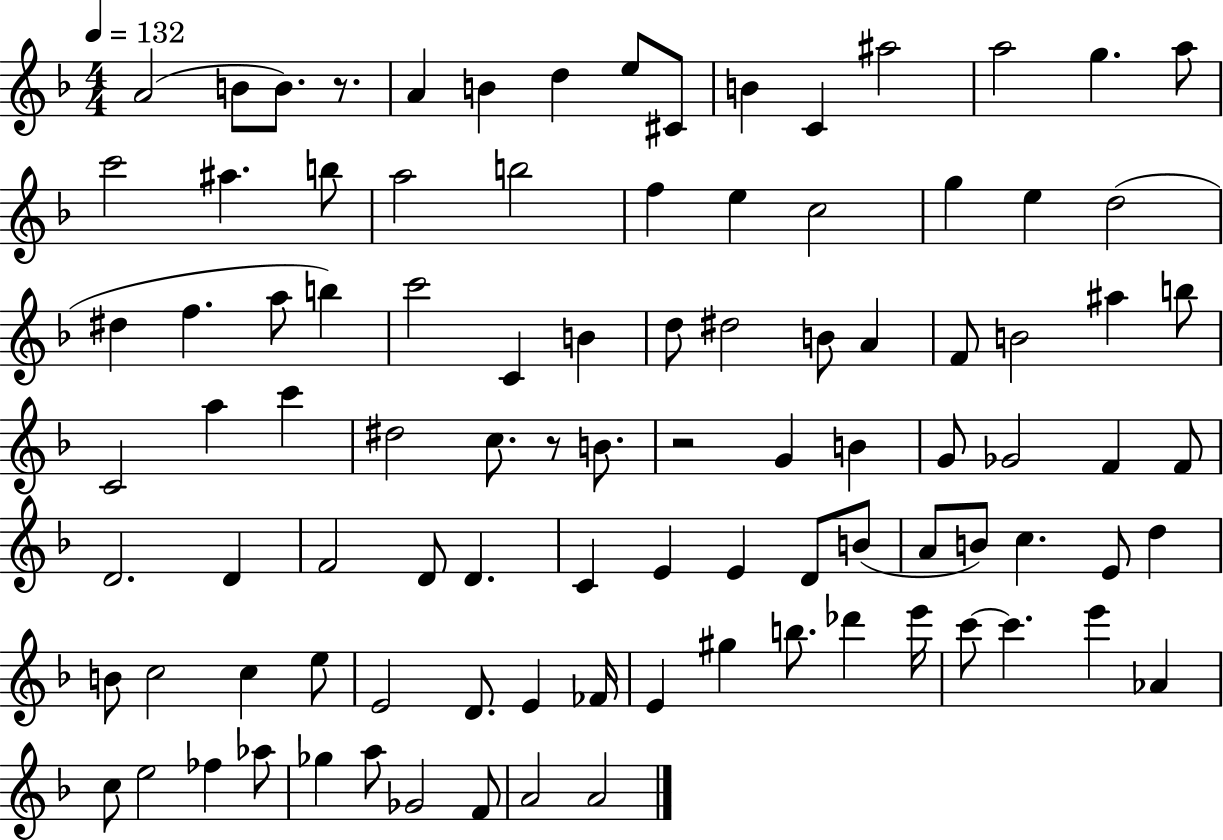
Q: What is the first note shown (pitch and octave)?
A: A4